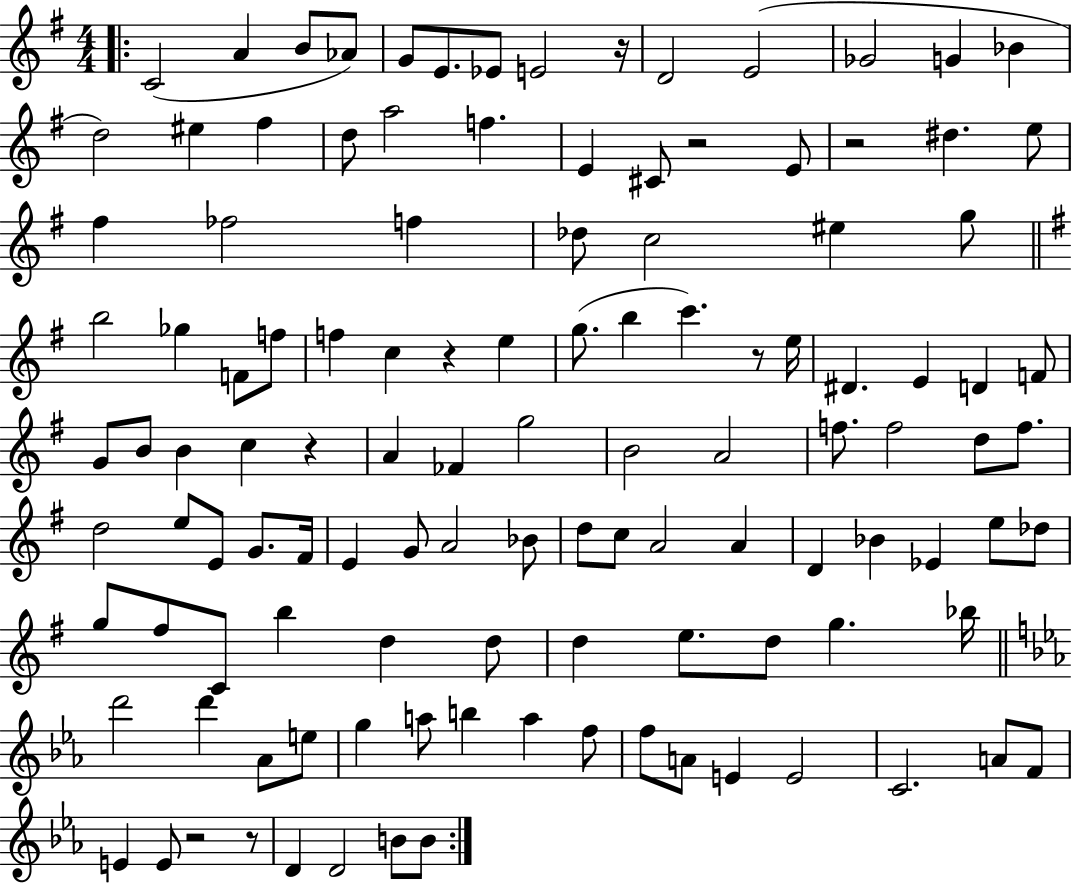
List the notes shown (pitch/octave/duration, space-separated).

C4/h A4/q B4/e Ab4/e G4/e E4/e. Eb4/e E4/h R/s D4/h E4/h Gb4/h G4/q Bb4/q D5/h E#5/q F#5/q D5/e A5/h F5/q. E4/q C#4/e R/h E4/e R/h D#5/q. E5/e F#5/q Fb5/h F5/q Db5/e C5/h E#5/q G5/e B5/h Gb5/q F4/e F5/e F5/q C5/q R/q E5/q G5/e. B5/q C6/q. R/e E5/s D#4/q. E4/q D4/q F4/e G4/e B4/e B4/q C5/q R/q A4/q Fb4/q G5/h B4/h A4/h F5/e. F5/h D5/e F5/e. D5/h E5/e E4/e G4/e. F#4/s E4/q G4/e A4/h Bb4/e D5/e C5/e A4/h A4/q D4/q Bb4/q Eb4/q E5/e Db5/e G5/e F#5/e C4/e B5/q D5/q D5/e D5/q E5/e. D5/e G5/q. Bb5/s D6/h D6/q Ab4/e E5/e G5/q A5/e B5/q A5/q F5/e F5/e A4/e E4/q E4/h C4/h. A4/e F4/e E4/q E4/e R/h R/e D4/q D4/h B4/e B4/e